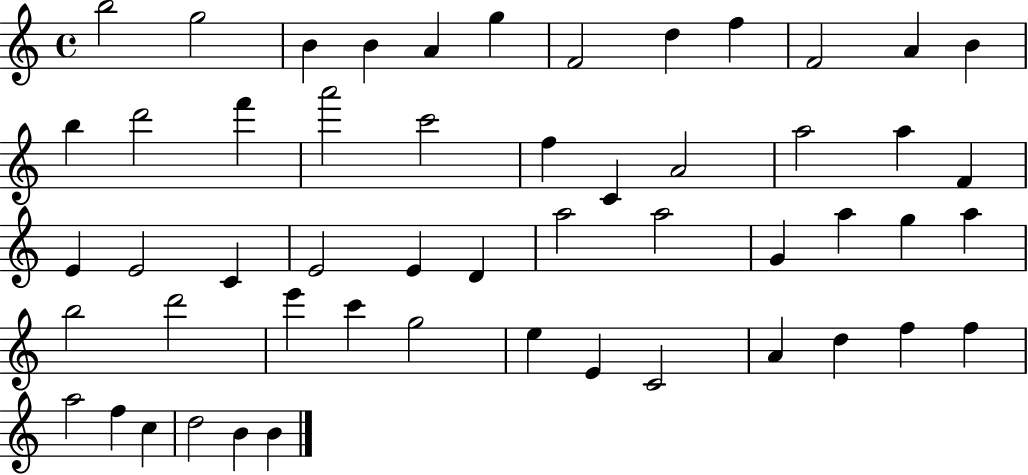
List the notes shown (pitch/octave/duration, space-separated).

B5/h G5/h B4/q B4/q A4/q G5/q F4/h D5/q F5/q F4/h A4/q B4/q B5/q D6/h F6/q A6/h C6/h F5/q C4/q A4/h A5/h A5/q F4/q E4/q E4/h C4/q E4/h E4/q D4/q A5/h A5/h G4/q A5/q G5/q A5/q B5/h D6/h E6/q C6/q G5/h E5/q E4/q C4/h A4/q D5/q F5/q F5/q A5/h F5/q C5/q D5/h B4/q B4/q